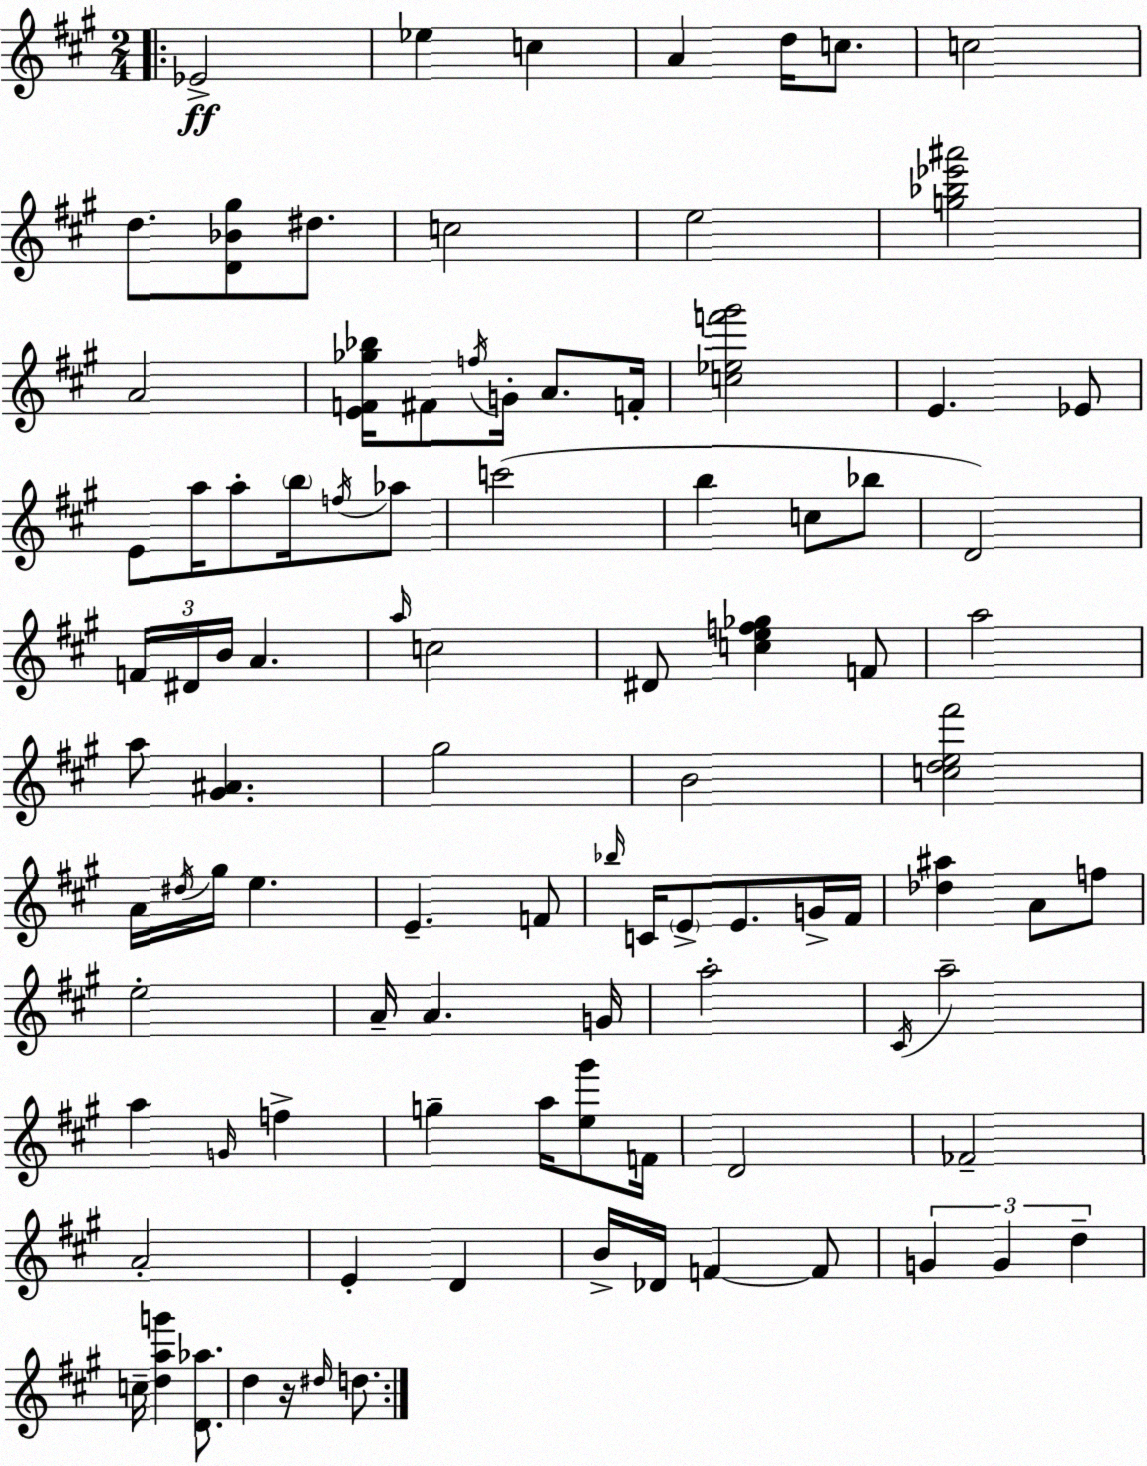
X:1
T:
M:2/4
L:1/8
K:A
|: !ff!!accent!_E4 | _e2 =c2 | A2 d/2 =c3/2 | =c4 |
d3/2 [D_Bg] ^d3/2 | =c4 | e4 | [=g_b_e'^a']4 |
A4 | [E=F_g_b]/2 ^F {/=f/2} .=G/2 A3/2 .=F/2 | [=c_e=f'g']4 | E3 _E |
E a/2 .a b/2 {/=f/2} _a | (=c'4 | b2 =c _b | D4) |
(3=F/2 ^D/2 B/2 A3 | {a/2} =c4 | ^D [=ce=f_g]2 =F | a4 |
a [G^A]3 | g4 | B4 | [=cdef']4 |
A/2 {/^d/2} g/2 e3 | !tenuto!E3 =F | {_b/2} =C/2 !accent!E E3/2 !accent!=G/2 F/2 | [_d^a]2 =A =f |
.e4 | !tenuto!A/2 A3 =G/2 | .a4 | {/C/2} !tenuto!a4 |
a2 {=G/2} !accent!=f2 | !tenuto!=g2 a/2 [e^g'] =F/2 | D4 | !tenuto!_F4 |
.A4 | .E2 D2 | !accent!B/2 _D/2 =F2- =F | (3=G2 =G2 !tenuto!d2 |
!tenuto!=c/2 [da=g']2 [D_a]3/2 | d2 z/2 {^d/2} =d3/2 :|